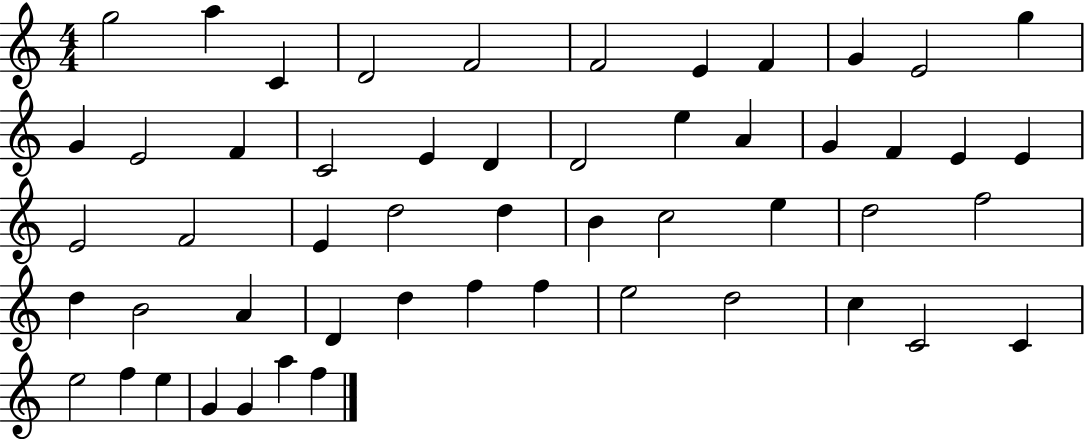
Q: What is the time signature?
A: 4/4